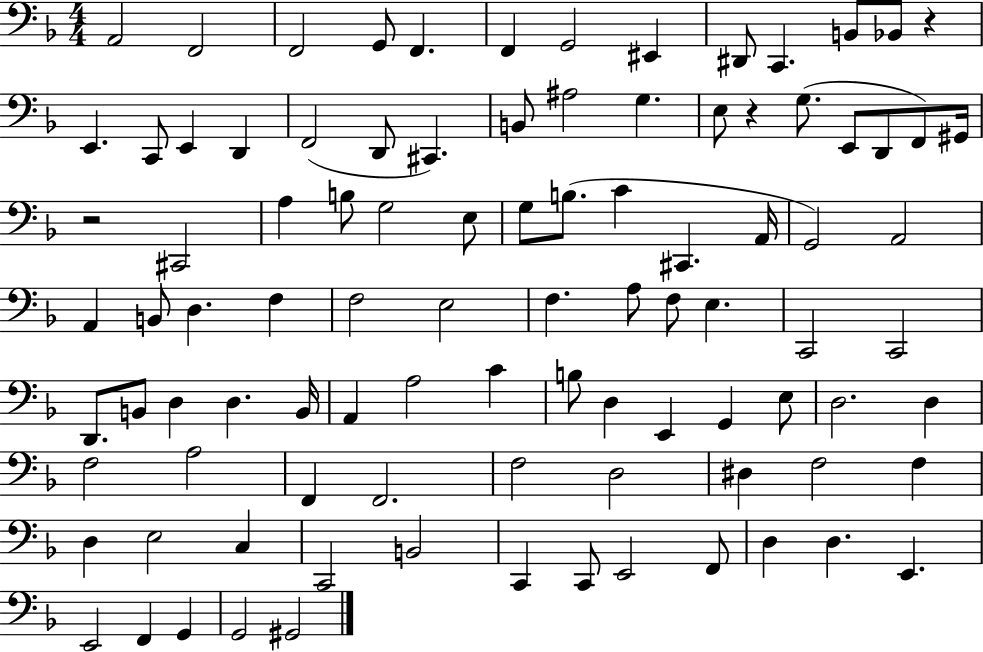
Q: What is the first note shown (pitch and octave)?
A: A2